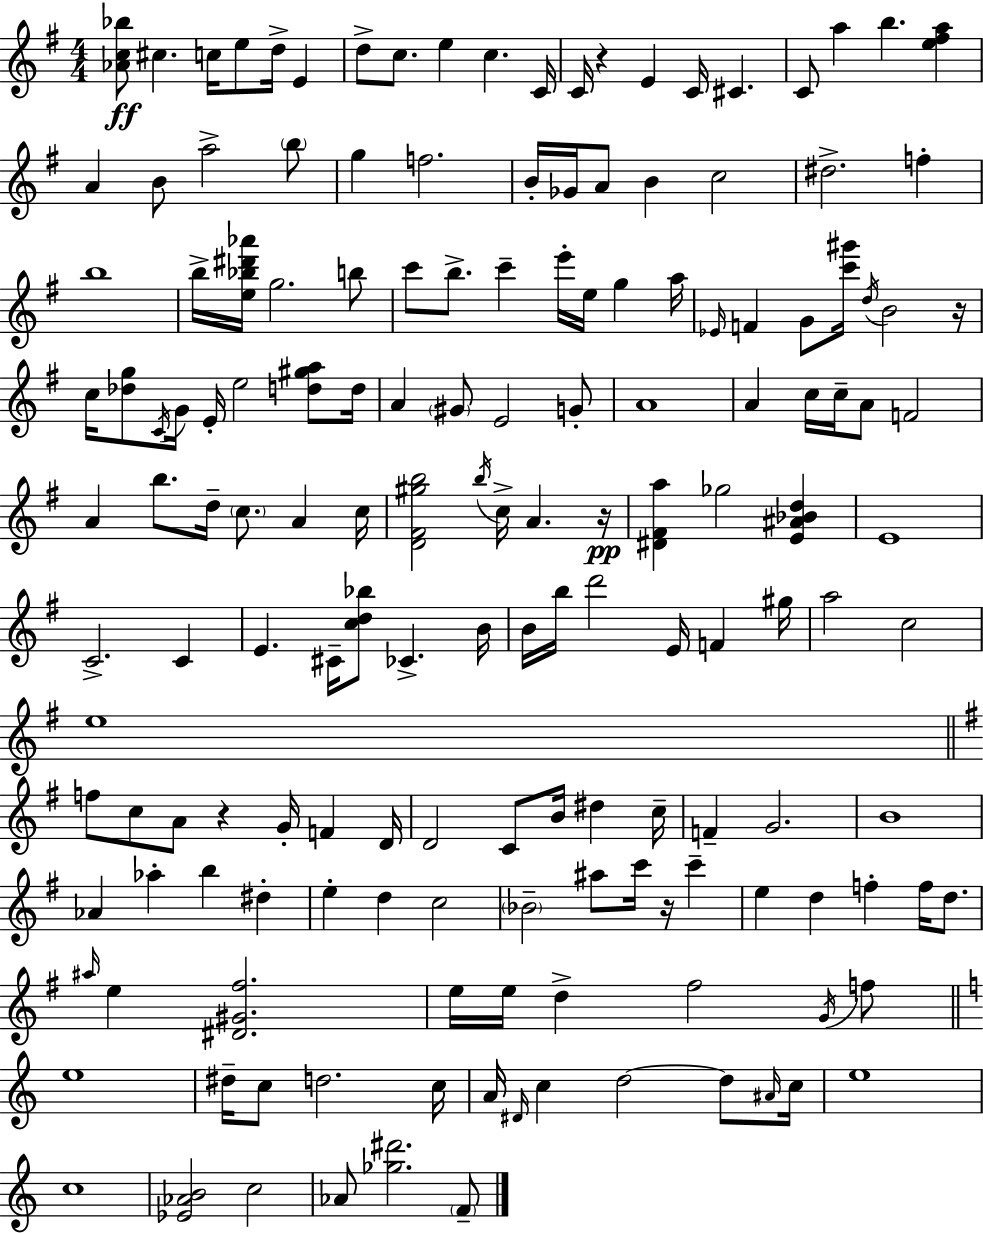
{
  \clef treble
  \numericTimeSignature
  \time 4/4
  \key g \major
  <aes' c'' bes''>8\ff cis''4. c''16 e''8 d''16-> e'4 | d''8-> c''8. e''4 c''4. c'16 | c'16 r4 e'4 c'16 cis'4. | c'8 a''4 b''4. <e'' fis'' a''>4 | \break a'4 b'8 a''2-> \parenthesize b''8 | g''4 f''2. | b'16-. ges'16 a'8 b'4 c''2 | dis''2.-> f''4-. | \break b''1 | b''16-> <e'' bes'' dis''' aes'''>16 g''2. b''8 | c'''8 b''8.-> c'''4-- e'''16-. e''16 g''4 a''16 | \grace { ees'16 } f'4 g'8 <c''' gis'''>16 \acciaccatura { d''16 } b'2 r16 | \break c''16 <des'' g''>8 \acciaccatura { c'16 } g'16 e'16-. e''2 <d'' gis'' a''>8 d''16 | a'4 \parenthesize gis'8 e'2 g'8-. | a'1 | a'4 c''16 c''16-- a'8 f'2 | \break a'4 b''8. d''16-- \parenthesize c''8. a'4 c''16 | <d' fis' gis'' b''>2 \acciaccatura { b''16 } c''16-> a'4. r16\pp | <dis' fis' a''>4 ges''2 <e' ais' bes' d''>4 | e'1 | \break c'2.-> c'4 | e'4. cis'16-- <c'' d'' bes''>8 ces'4.-> b'16 | b'16 b''16 d'''2 e'16 f'4 gis''16 | a''2 c''2 | \break e''1 | \bar "||" \break \key g \major f''8 c''8 a'8 r4 g'16-. f'4 d'16 | d'2 c'8 b'16 dis''4 c''16-- | f'4-- g'2. | b'1 | \break aes'4 aes''4-. b''4 dis''4-. | e''4-. d''4 c''2 | \parenthesize bes'2-- ais''8 c'''16 r16 c'''4-- | e''4 d''4 f''4-. f''16 d''8. | \break \grace { ais''16 } e''4 <dis' gis' fis''>2. | e''16 e''16 d''4-> fis''2 \acciaccatura { g'16 } f''8 | \bar "||" \break \key a \minor e''1 | dis''16-- c''8 d''2. c''16 | a'16 \grace { dis'16 } c''4 d''2~ d''8 \grace { ais'16 } c''16 | e''1 | \break c''1 | <ees' aes' b'>2 c''2 | aes'8 <ges'' dis'''>2. \parenthesize f'8-- | \bar "|."
}